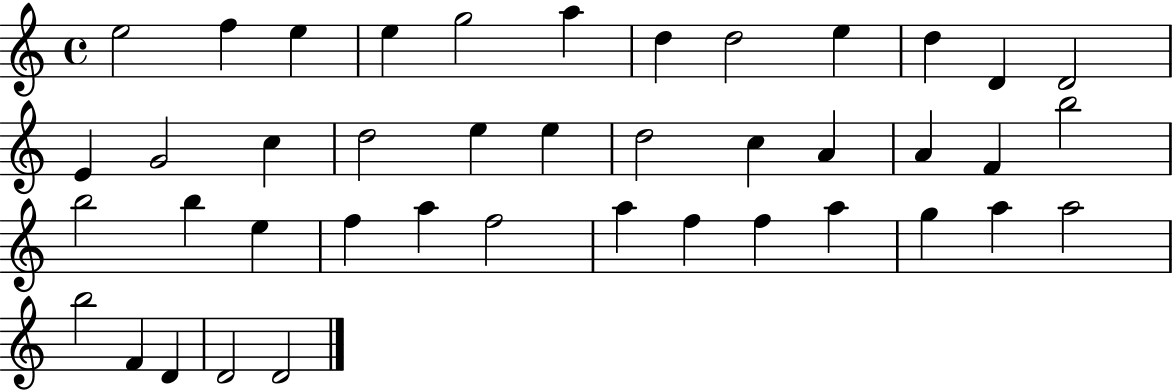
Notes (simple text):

E5/h F5/q E5/q E5/q G5/h A5/q D5/q D5/h E5/q D5/q D4/q D4/h E4/q G4/h C5/q D5/h E5/q E5/q D5/h C5/q A4/q A4/q F4/q B5/h B5/h B5/q E5/q F5/q A5/q F5/h A5/q F5/q F5/q A5/q G5/q A5/q A5/h B5/h F4/q D4/q D4/h D4/h